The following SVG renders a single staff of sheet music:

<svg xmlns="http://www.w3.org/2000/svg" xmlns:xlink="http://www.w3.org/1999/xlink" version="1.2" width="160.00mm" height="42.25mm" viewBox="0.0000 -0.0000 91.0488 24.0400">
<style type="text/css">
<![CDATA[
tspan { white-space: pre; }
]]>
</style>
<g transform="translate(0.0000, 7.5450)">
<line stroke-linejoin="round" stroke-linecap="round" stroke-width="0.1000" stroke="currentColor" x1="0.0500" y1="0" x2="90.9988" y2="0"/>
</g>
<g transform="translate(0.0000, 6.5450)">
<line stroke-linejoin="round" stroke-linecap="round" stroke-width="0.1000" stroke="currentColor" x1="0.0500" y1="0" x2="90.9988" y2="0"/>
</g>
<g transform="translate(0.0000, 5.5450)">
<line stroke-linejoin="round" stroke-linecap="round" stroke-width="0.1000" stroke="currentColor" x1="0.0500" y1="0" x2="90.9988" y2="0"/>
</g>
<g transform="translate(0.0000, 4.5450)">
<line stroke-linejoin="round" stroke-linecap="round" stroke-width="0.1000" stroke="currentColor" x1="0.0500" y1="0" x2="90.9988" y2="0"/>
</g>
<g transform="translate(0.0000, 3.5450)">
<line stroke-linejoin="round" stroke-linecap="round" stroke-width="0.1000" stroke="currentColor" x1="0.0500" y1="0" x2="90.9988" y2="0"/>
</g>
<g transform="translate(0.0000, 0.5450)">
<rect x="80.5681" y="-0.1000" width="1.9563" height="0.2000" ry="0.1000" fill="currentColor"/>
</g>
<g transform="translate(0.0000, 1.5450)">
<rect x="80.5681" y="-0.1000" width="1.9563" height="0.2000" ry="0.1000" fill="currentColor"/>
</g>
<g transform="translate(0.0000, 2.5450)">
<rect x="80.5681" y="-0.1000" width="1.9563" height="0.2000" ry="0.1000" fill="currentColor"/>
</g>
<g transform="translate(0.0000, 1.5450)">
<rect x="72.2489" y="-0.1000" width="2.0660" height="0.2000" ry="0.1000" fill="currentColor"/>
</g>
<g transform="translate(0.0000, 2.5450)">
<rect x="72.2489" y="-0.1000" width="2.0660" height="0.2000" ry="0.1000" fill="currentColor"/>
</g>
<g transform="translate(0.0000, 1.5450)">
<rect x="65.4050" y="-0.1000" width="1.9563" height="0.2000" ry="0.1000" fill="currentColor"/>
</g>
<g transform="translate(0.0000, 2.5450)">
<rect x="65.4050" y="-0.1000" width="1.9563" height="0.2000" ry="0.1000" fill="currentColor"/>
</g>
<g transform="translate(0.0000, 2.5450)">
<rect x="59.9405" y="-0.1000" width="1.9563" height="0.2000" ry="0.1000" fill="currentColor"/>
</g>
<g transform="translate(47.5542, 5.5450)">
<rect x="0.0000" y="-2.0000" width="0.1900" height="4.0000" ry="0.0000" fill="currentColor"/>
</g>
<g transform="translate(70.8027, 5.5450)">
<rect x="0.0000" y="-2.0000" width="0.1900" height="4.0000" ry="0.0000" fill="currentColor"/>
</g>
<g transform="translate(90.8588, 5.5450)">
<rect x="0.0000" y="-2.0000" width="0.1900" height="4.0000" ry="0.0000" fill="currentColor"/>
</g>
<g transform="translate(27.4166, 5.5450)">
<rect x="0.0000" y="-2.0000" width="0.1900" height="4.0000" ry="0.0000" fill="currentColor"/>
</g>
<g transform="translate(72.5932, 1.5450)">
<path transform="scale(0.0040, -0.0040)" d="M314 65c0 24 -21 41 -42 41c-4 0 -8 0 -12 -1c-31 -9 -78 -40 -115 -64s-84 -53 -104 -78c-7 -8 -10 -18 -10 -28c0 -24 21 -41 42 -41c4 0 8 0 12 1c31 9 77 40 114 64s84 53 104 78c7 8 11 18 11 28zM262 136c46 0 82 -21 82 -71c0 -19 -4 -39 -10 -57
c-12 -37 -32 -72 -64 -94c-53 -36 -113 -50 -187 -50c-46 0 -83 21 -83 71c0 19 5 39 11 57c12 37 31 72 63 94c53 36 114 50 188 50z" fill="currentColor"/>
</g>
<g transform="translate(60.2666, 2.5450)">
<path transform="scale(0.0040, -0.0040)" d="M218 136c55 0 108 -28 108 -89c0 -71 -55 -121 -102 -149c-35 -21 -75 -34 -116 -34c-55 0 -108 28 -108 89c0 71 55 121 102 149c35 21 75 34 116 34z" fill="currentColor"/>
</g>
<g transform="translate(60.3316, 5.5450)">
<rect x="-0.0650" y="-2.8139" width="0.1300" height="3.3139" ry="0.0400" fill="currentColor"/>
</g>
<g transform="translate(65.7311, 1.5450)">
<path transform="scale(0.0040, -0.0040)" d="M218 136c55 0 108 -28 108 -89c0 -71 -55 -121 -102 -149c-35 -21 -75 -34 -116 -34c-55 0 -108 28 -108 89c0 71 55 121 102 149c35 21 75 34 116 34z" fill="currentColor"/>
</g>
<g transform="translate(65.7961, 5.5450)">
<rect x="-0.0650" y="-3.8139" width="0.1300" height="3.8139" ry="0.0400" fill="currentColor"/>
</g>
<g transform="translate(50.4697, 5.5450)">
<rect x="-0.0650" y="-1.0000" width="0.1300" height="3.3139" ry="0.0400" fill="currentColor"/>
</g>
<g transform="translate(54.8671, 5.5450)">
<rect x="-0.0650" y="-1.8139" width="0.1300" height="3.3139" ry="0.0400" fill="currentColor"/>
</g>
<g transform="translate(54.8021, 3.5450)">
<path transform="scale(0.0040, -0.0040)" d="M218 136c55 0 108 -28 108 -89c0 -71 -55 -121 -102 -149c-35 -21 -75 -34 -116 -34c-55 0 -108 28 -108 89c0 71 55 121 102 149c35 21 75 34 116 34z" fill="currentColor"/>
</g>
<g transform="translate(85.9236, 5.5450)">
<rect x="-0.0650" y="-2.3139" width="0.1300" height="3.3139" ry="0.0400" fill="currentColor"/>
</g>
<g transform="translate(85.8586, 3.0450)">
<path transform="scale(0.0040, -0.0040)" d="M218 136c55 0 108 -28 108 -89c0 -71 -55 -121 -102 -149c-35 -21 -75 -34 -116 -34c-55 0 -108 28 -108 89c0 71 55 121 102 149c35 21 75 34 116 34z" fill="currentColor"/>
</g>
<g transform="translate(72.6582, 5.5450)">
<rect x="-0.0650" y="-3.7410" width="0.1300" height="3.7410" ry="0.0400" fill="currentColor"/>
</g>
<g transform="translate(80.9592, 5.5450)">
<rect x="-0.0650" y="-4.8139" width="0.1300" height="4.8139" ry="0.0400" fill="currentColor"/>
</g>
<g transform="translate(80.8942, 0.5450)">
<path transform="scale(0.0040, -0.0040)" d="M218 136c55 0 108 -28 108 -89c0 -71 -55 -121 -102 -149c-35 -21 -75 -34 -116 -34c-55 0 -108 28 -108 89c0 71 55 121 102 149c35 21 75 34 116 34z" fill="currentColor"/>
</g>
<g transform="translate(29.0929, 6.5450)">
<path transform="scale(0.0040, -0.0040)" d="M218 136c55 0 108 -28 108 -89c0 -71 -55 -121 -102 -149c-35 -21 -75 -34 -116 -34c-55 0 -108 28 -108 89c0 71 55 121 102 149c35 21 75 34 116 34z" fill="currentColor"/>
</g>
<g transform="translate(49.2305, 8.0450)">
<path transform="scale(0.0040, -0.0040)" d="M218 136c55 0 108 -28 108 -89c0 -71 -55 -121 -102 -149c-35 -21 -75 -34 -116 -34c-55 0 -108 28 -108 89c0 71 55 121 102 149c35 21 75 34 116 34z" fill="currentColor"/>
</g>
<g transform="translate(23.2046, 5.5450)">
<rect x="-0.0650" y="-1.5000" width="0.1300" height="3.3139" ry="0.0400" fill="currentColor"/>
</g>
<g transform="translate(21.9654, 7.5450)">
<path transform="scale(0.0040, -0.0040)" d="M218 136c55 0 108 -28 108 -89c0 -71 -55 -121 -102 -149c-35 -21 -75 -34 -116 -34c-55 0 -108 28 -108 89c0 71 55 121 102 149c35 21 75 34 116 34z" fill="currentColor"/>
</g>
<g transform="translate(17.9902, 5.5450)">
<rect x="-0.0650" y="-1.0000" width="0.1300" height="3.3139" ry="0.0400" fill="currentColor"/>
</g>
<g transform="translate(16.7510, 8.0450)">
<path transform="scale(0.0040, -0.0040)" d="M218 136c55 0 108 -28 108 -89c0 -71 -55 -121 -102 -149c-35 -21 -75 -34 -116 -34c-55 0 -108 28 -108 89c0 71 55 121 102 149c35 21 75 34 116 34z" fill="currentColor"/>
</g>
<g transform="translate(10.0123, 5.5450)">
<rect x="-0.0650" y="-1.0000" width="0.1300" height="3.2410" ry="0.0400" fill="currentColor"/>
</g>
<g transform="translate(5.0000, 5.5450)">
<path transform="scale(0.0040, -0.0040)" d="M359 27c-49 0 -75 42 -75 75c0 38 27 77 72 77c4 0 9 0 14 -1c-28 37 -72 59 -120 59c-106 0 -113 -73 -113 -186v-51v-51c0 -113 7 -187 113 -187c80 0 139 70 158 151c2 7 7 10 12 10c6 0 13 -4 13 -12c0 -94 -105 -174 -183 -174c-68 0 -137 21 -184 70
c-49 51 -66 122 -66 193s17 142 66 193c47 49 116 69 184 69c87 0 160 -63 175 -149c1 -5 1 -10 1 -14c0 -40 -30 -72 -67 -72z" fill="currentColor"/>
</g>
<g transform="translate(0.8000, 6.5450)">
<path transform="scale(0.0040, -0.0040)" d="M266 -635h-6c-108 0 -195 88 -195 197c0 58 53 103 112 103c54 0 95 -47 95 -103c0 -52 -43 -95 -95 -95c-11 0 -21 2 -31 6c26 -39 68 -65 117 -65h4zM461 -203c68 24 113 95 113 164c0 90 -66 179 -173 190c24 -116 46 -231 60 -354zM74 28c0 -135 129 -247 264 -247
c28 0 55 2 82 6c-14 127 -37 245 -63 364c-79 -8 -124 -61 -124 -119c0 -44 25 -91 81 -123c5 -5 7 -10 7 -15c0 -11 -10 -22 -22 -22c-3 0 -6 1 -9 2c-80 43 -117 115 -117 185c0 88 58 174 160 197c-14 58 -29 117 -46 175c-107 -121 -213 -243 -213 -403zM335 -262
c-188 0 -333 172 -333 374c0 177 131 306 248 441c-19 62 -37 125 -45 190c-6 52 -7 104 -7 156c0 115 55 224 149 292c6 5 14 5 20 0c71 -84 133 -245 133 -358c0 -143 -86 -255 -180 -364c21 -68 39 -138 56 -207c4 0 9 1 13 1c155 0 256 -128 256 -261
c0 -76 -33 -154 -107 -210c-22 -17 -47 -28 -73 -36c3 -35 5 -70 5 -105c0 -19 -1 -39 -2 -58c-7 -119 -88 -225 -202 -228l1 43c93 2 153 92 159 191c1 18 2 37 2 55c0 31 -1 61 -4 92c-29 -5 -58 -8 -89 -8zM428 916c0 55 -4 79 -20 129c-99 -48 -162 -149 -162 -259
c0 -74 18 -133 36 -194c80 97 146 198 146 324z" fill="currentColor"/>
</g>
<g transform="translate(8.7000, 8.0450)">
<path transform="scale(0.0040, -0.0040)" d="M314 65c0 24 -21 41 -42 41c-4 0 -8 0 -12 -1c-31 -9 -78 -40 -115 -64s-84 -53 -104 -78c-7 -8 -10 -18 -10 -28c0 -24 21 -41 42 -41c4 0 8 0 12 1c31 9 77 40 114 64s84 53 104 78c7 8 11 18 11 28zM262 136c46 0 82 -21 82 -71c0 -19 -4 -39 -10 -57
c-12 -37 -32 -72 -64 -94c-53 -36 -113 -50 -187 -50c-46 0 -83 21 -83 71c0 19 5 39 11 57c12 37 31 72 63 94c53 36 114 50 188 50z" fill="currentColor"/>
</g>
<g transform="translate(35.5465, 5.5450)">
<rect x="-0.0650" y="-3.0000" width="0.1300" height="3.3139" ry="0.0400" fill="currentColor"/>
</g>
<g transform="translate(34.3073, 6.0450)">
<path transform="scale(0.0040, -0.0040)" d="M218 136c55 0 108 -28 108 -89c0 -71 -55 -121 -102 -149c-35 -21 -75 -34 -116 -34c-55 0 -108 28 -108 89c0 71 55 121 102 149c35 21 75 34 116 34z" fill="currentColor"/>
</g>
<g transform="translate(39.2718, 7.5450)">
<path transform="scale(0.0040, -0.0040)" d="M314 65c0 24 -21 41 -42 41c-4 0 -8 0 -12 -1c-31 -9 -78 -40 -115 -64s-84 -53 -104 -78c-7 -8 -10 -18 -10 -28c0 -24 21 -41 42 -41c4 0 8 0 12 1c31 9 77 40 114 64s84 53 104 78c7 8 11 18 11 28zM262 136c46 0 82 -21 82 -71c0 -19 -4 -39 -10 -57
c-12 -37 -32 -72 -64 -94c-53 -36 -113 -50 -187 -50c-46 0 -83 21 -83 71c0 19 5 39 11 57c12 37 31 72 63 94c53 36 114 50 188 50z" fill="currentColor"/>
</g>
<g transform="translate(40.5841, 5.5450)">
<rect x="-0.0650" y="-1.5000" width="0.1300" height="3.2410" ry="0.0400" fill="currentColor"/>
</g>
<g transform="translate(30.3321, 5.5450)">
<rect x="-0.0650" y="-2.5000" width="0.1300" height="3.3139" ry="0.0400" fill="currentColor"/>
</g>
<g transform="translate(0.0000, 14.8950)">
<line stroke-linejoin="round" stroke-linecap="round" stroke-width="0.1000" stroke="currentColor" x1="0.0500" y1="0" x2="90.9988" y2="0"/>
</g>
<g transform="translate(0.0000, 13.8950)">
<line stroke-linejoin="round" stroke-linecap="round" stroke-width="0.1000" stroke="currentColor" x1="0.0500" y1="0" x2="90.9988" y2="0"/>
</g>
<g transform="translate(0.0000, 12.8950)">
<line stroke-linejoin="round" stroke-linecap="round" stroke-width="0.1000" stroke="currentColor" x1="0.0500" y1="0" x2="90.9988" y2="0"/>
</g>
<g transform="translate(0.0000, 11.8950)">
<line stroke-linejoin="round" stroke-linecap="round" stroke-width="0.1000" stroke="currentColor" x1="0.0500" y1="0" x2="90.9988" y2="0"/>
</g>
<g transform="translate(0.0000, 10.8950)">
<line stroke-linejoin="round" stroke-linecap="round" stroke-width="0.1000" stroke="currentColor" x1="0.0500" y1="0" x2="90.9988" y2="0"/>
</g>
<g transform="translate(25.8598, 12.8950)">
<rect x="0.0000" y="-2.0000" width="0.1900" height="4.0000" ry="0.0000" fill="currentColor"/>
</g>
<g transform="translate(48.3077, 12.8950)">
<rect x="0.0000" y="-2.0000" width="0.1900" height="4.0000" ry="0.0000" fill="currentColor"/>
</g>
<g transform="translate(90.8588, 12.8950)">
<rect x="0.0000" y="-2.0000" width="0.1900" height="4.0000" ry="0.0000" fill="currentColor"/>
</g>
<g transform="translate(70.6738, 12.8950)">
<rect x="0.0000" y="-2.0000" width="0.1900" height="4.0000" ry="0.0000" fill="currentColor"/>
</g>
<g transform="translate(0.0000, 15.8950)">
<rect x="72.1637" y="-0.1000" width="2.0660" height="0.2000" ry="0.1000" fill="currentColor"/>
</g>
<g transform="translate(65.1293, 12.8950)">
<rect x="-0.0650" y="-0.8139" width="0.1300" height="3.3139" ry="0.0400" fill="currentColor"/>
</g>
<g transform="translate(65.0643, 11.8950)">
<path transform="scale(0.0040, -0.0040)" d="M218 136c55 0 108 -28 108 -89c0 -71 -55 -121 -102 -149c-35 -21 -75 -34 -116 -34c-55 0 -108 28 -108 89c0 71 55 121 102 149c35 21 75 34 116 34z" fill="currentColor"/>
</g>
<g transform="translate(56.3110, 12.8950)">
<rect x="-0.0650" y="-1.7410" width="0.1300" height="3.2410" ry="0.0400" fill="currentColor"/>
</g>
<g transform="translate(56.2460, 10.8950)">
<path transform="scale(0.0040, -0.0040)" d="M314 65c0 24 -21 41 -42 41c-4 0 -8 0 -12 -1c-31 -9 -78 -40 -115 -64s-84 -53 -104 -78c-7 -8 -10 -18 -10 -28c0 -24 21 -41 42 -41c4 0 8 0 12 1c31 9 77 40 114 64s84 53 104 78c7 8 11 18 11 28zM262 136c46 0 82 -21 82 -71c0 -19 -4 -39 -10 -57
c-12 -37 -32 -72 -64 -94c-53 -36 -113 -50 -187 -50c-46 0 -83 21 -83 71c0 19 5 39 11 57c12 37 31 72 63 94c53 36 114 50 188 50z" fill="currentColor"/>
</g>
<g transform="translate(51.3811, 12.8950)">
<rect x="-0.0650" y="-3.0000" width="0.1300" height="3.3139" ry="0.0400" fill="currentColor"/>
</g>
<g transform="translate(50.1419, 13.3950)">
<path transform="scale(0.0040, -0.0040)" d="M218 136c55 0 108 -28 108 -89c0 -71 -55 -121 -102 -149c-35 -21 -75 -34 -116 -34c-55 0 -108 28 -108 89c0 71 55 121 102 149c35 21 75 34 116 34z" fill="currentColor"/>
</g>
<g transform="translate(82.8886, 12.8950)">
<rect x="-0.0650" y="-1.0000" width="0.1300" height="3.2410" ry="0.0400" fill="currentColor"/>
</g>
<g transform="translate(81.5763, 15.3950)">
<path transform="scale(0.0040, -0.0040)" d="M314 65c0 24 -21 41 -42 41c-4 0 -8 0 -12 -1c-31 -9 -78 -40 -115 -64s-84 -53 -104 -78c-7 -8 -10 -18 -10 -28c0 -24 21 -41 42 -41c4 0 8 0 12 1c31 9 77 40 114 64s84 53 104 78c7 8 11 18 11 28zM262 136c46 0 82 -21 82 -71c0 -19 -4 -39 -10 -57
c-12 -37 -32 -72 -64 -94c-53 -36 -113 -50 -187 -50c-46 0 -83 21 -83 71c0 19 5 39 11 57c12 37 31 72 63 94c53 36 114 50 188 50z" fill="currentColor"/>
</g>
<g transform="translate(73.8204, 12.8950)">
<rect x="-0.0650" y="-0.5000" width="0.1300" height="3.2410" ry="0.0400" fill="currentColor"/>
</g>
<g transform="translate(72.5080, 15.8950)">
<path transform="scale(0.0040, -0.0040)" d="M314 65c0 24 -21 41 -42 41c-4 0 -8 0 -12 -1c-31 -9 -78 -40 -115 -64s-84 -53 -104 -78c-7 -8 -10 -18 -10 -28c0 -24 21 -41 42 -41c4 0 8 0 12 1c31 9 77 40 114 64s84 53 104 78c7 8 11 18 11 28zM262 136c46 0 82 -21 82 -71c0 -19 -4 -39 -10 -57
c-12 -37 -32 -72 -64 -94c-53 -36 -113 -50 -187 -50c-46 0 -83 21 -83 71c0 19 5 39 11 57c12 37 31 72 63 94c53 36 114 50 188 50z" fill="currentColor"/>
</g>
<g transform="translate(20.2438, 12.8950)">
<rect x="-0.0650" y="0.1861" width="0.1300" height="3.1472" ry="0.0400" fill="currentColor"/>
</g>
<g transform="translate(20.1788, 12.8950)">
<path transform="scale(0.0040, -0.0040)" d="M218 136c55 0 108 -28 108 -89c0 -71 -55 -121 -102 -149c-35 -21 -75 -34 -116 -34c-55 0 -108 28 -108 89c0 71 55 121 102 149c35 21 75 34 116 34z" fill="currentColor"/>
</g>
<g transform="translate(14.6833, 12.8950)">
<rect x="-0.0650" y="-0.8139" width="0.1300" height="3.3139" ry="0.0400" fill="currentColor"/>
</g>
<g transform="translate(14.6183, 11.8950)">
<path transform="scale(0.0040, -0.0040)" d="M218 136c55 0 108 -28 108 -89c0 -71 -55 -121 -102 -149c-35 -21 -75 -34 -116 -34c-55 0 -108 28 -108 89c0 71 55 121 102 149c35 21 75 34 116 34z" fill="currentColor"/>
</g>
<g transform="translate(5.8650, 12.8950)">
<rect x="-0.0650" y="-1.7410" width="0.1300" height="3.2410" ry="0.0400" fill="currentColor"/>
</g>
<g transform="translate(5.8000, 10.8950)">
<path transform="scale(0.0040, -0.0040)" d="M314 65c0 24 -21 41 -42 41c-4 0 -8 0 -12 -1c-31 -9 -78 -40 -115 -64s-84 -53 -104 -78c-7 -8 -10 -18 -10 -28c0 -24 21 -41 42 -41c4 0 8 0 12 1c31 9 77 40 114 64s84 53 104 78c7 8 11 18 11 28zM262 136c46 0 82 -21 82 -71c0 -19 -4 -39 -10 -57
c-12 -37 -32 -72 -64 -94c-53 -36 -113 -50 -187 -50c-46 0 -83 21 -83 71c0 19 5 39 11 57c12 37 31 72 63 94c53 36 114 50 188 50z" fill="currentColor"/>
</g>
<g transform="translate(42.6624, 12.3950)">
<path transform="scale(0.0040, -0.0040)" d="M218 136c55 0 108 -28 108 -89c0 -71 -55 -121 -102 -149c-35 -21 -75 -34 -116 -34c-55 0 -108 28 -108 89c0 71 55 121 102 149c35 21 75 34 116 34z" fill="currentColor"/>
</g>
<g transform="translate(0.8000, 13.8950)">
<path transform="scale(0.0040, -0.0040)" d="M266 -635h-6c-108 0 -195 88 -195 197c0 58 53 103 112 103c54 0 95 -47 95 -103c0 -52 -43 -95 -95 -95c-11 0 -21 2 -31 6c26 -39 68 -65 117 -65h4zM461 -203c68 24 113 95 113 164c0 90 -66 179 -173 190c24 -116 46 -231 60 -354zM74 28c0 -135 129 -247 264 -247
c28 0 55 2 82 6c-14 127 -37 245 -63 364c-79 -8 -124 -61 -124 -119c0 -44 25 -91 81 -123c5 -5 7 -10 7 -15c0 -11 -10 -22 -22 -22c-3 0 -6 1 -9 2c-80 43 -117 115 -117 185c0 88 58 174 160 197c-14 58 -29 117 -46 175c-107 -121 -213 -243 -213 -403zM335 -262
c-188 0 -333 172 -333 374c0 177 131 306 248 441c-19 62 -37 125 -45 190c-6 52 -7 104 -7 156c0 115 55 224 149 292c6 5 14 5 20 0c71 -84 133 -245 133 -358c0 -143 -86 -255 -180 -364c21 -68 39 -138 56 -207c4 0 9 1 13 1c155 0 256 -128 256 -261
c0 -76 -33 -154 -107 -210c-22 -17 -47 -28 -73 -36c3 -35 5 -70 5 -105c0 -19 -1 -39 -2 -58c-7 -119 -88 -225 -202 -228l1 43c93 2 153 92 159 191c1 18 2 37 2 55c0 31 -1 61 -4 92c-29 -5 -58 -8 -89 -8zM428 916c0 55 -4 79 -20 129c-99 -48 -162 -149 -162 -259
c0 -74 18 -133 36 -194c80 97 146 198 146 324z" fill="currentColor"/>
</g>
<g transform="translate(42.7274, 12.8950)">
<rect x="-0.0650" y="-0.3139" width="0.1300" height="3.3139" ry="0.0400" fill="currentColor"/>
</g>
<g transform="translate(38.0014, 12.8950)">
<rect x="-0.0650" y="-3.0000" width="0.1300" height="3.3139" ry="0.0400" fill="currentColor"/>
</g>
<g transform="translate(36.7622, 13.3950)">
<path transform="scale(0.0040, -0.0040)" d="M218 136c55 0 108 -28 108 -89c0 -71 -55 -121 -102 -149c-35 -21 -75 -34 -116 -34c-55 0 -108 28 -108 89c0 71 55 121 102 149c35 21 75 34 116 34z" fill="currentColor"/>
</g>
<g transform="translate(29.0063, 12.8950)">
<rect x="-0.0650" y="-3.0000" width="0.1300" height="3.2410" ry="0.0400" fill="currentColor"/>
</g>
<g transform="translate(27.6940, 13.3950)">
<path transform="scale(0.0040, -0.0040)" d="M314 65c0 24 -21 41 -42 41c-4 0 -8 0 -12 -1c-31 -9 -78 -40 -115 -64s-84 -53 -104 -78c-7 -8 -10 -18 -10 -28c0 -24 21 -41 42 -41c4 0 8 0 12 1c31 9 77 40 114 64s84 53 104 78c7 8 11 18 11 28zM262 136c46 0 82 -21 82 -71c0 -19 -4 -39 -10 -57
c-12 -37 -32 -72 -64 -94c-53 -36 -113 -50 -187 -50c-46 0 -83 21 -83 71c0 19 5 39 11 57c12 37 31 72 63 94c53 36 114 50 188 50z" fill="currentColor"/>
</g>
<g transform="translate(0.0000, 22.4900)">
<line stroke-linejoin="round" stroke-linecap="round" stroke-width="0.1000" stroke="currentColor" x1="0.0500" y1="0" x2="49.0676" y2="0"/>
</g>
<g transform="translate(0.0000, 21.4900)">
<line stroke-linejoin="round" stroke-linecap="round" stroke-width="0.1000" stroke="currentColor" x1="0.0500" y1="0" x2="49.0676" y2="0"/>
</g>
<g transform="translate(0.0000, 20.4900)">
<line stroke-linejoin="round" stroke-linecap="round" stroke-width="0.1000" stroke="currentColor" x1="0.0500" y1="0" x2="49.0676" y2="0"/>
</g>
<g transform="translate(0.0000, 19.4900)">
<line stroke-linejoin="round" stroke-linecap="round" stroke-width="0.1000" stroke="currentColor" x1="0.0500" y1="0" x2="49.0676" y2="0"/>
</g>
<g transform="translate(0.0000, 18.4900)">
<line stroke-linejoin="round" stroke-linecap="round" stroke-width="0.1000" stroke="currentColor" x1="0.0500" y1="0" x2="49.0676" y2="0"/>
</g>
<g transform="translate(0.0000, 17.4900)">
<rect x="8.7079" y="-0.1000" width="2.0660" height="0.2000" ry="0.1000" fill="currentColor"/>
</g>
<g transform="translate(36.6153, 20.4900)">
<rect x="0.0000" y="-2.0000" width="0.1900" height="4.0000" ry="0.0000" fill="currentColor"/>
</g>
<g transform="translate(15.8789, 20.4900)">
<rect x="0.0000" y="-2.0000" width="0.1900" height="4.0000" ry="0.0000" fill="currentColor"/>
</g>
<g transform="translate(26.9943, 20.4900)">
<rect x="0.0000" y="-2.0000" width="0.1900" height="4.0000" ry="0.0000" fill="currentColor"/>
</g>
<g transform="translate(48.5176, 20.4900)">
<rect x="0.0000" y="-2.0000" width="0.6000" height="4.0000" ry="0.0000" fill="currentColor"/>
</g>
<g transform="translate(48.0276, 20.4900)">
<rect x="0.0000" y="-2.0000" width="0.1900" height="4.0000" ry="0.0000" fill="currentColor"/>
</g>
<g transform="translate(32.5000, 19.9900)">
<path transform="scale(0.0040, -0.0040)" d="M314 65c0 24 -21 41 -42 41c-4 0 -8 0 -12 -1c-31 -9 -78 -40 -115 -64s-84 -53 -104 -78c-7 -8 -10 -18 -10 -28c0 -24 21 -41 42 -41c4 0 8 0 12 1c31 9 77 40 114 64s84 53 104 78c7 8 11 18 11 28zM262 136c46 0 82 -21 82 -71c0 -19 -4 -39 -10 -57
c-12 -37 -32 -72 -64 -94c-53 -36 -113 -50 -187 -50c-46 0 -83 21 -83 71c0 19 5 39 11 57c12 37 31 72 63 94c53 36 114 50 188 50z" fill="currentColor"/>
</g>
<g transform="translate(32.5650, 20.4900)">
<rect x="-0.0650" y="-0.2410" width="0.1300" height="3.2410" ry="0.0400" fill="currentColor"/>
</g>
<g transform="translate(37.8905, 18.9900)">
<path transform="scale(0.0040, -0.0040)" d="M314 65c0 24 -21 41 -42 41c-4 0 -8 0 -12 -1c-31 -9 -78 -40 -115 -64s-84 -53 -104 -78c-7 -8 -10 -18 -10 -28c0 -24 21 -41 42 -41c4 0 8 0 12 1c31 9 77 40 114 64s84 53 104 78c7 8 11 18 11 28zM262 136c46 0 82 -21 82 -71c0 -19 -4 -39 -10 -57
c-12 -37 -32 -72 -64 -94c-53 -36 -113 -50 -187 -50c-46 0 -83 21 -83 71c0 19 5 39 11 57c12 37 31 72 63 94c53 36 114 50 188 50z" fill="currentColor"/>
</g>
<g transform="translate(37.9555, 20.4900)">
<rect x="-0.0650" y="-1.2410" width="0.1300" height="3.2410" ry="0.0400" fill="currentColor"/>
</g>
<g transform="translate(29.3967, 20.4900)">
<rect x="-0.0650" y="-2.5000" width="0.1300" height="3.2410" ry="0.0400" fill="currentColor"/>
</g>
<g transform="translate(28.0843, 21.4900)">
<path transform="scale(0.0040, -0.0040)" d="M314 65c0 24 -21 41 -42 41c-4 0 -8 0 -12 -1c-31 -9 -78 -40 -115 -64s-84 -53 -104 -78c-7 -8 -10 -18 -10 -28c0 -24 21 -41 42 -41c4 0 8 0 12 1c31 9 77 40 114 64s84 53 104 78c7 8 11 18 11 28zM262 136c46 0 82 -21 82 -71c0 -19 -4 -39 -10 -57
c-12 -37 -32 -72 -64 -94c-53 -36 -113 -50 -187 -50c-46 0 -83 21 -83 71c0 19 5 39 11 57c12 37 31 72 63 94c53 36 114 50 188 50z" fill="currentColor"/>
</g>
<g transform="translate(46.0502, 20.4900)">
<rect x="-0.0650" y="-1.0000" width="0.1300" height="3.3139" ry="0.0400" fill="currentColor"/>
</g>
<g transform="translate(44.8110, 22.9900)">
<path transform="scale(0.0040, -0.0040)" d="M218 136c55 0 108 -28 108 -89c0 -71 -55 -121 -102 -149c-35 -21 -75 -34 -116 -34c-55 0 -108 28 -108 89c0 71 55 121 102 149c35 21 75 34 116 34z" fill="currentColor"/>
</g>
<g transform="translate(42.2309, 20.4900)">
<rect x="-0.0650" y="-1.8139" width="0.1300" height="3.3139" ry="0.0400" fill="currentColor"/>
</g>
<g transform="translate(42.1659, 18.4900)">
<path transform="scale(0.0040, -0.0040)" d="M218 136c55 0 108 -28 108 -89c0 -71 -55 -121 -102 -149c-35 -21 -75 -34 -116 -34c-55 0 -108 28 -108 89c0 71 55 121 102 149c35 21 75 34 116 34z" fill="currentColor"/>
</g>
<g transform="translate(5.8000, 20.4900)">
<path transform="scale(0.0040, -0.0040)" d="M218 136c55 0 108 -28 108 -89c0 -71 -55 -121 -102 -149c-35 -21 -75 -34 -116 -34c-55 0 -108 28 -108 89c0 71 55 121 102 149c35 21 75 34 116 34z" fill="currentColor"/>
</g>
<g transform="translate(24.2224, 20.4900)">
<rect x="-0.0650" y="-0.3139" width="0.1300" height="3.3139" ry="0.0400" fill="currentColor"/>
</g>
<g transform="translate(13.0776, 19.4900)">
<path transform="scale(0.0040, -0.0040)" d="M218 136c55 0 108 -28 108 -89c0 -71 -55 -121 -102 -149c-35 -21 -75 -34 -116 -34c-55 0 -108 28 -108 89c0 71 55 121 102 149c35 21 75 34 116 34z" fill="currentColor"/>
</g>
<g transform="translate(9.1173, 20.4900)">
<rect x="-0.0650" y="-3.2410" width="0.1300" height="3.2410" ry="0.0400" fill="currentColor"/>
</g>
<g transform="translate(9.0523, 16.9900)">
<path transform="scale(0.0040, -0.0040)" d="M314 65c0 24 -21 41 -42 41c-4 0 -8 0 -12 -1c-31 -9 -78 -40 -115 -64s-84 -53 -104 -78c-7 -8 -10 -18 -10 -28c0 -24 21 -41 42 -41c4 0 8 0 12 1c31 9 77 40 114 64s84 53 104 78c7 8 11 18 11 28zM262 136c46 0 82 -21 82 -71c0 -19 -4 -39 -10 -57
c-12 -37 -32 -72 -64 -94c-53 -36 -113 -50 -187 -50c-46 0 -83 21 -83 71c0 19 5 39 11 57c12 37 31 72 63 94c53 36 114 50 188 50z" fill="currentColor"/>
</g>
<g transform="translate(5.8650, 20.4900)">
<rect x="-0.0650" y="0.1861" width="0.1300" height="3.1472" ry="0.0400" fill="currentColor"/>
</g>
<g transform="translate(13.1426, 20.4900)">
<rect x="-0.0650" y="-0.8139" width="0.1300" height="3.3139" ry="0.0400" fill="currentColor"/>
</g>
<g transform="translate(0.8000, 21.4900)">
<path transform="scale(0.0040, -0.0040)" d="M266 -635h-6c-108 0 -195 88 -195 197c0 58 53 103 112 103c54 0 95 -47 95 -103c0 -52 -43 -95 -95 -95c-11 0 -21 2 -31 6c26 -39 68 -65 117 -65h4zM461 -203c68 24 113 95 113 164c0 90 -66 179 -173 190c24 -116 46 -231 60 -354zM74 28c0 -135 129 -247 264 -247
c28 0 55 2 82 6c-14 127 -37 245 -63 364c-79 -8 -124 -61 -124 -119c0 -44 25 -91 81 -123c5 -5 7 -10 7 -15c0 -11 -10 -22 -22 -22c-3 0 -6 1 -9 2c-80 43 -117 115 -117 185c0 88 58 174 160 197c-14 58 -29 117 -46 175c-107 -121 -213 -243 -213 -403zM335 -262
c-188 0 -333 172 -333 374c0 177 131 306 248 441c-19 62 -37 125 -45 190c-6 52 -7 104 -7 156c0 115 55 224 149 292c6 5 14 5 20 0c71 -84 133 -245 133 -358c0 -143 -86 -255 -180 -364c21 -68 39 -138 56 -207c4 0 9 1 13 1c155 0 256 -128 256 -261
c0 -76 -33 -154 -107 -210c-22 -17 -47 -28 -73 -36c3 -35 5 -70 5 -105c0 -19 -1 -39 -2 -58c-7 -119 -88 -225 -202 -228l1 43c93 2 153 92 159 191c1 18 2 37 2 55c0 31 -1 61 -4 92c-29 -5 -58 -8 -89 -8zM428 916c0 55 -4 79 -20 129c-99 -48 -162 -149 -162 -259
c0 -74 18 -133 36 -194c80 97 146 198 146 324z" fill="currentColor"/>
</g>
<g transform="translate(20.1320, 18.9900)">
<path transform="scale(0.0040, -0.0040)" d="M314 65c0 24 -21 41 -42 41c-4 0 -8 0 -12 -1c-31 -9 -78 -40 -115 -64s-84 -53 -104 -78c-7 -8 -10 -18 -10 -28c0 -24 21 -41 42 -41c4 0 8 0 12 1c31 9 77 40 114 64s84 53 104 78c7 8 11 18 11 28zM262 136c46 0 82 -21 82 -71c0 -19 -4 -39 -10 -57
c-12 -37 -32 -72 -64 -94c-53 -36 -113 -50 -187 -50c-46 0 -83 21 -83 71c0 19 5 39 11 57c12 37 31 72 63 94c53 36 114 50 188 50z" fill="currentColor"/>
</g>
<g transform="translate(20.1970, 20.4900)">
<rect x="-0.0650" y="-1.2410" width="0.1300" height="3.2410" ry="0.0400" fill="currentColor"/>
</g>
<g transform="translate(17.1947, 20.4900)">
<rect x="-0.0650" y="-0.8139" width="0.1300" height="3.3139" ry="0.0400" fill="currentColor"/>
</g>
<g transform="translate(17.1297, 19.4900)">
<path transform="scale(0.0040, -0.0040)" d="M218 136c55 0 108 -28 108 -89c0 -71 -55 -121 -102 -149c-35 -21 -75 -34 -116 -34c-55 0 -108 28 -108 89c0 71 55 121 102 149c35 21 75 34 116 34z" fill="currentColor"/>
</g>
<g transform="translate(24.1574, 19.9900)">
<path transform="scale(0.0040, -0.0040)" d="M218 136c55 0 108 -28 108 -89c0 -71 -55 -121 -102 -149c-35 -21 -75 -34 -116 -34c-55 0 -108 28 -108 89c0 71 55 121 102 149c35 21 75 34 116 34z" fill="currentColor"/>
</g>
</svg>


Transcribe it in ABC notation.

X:1
T:
M:C
L:1/8
K:C
D4 D2 E2 | G2 A2 E4 | D2 f2 a2 c'2 | c'4 e'2 g2 |
f4 d2 B2 | A4 A2 c2 | A2 f4 d2 | C4 D4 |
B2 b4 d2 | d2 e4 c2 | G4 c4 | e4 f2 D2 |]